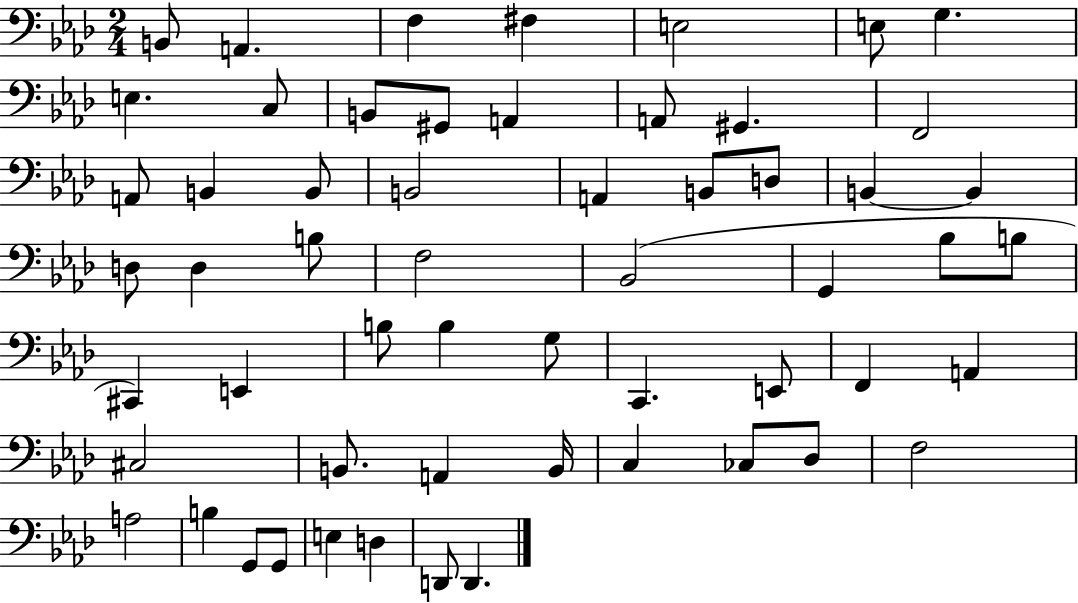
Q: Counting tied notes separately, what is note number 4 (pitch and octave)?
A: F#3